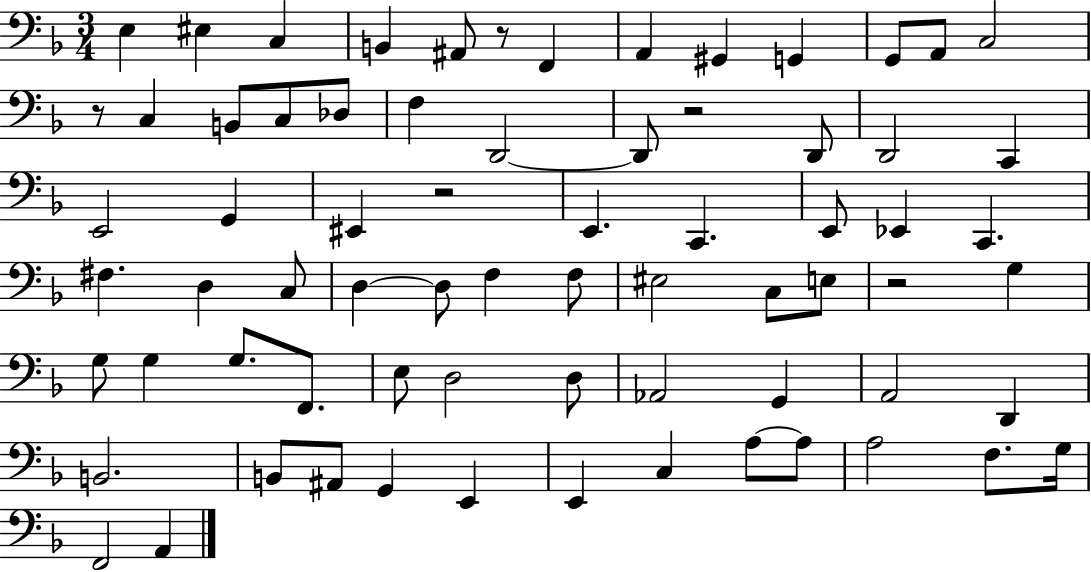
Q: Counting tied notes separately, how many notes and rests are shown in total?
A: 71